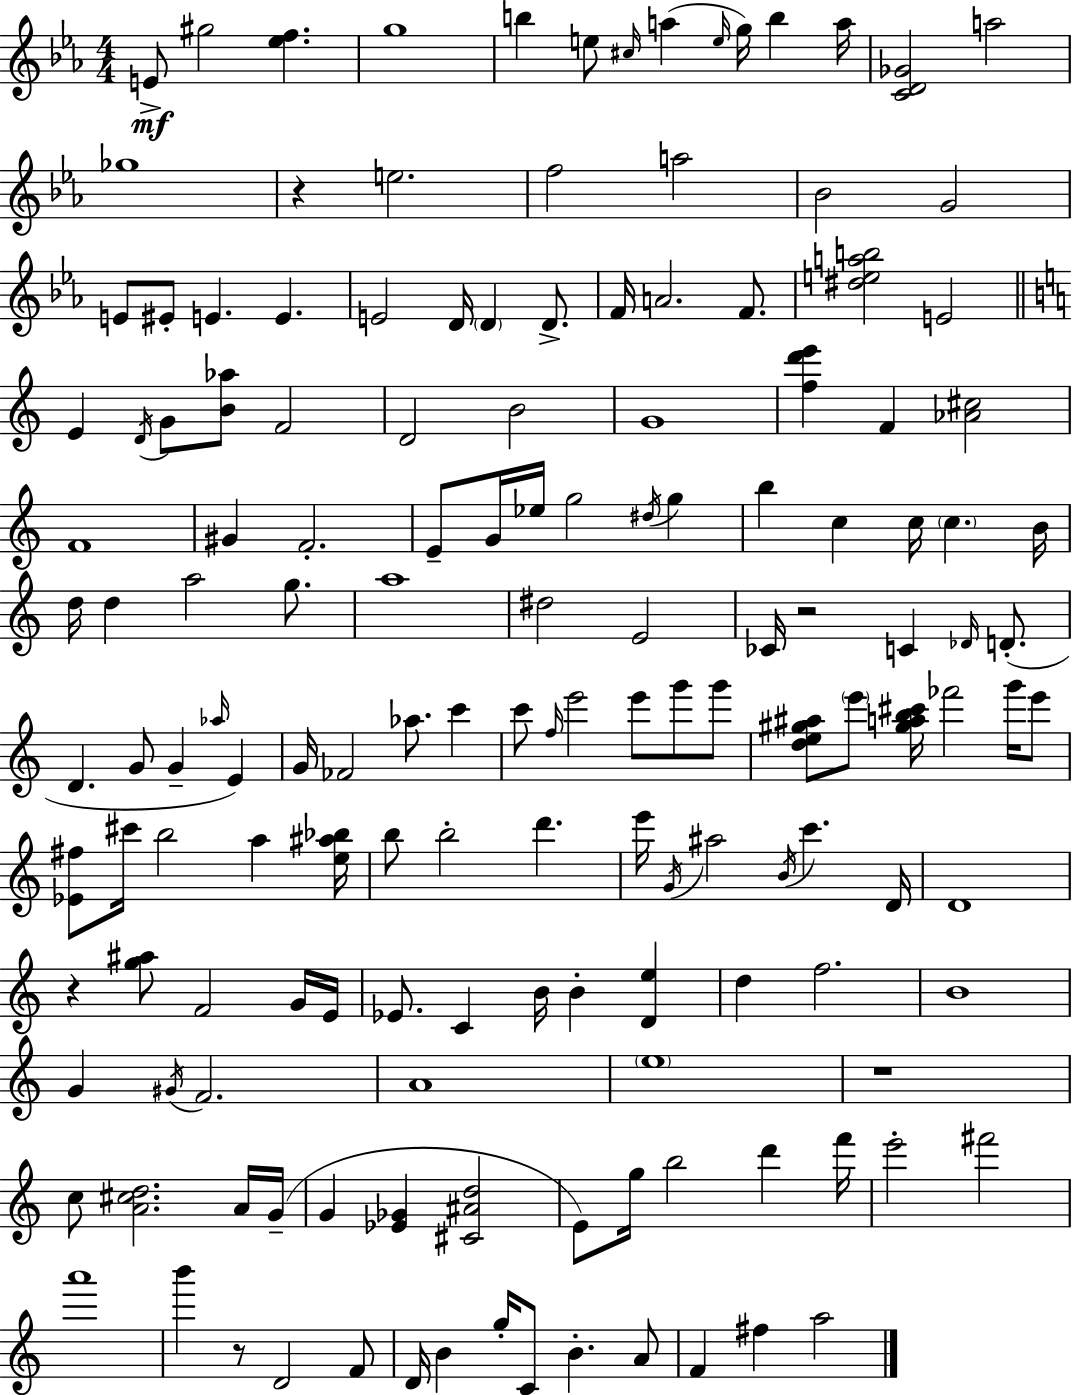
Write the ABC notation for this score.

X:1
T:
M:4/4
L:1/8
K:Cm
!mf!!accent!=E ^g4 [_ef]3 | g8 | =b2 =e {^c/2} (=a2 {=e/2} g/2) =b2 =a/2 | [CD_G]4 =a4 |
_g8 | z2 =e6 | f4 =a4 | B4 G4 |
=E .^E =E3 =E3 | =E4 D/2 D2 !accent!D3/2 | F/2 =A6 F3/2 | [^d=e=a=b]4 =E4 ||
K:C
E2 {/D/2} G [B_a] F4 | D4 B4 | G8 | [fd'e']2 F2 [_A^c]4 |
F8 | ^G2 .F6 | !tenuto!E G/2 _e/2 g4 {/^d/2} g2 | b2 c2 c/2 c3 B/2 |
d/2 d2 a4 g3/2 | a8 | ^d4 E4 | _C/2 z4 =C2 {_D/2} (.=D3/2 |
D3 G !tenuto!G2 {_a/2} E2) | G/2 _F4 _a3/2 c'2 | c' {f/2} e'4 e' g' g' | [de^g^a] e' [^g=ab^c']/2 _f'4 =g'/2 e' |
[_E^f] ^c'/2 b4 a2 [=e^a_b]/2 | b .b4 d'3 | e'/2 {/G/2} ^a4 {/B/2} c'3 D/2 | D8 |
z2 [g^a] F4 G/2 E/2 | _E3/2 C2 B/2 .B2 [D=e]2 | d2 f6 | B8 |
G2 {/^G/2} F6 | A8 | e8 | z8 |
c [A^cd]6 A/2 (!tenuto!G/2 | G2 [_E_G]2 [^C^Ad]4 | E) g/2 b4 d'2 f'/2 | .e'4 ^f'4 |
a'8 | b'2 z D4 F | D/2 B2 .g/2 C .B3 A | F2 ^f2 a4 |]